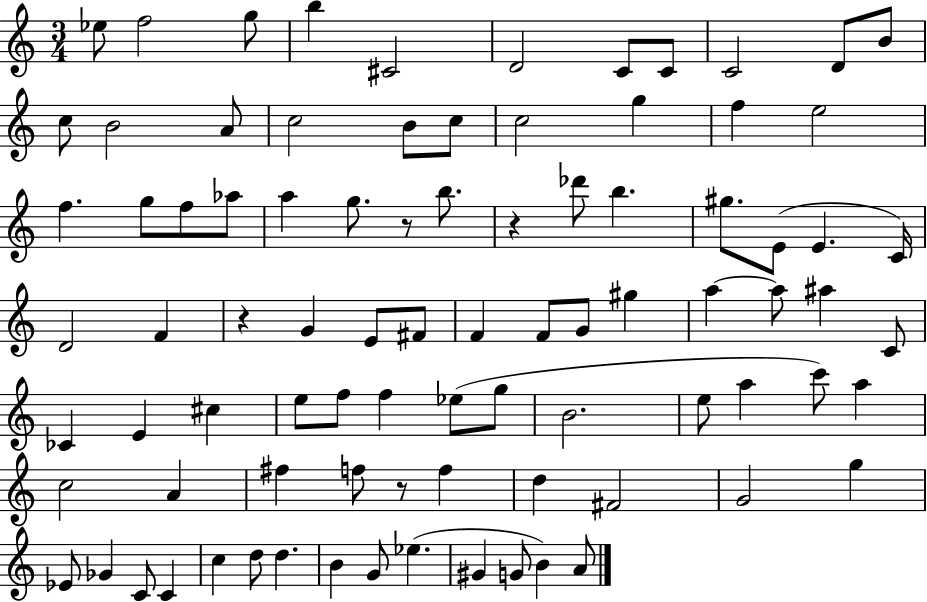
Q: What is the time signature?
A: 3/4